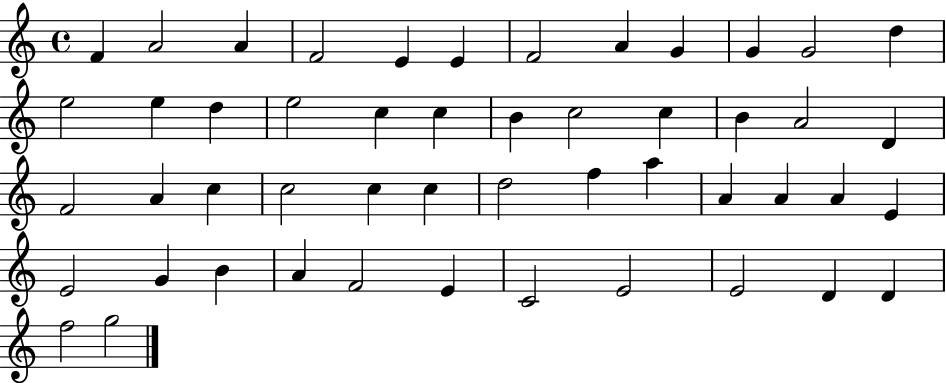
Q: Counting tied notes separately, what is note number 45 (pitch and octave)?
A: E4